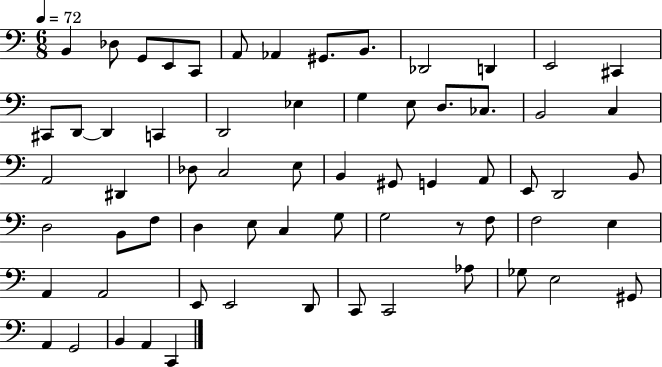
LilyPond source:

{
  \clef bass
  \numericTimeSignature
  \time 6/8
  \key c \major
  \tempo 4 = 72
  b,4 des8 g,8 e,8 c,8 | a,8 aes,4 gis,8. b,8. | des,2 d,4 | e,2 cis,4 | \break cis,8 d,8~ d,4 c,4 | d,2 ees4 | g4 e8 d8. ces8. | b,2 c4 | \break a,2 dis,4 | des8 c2 e8 | b,4 gis,8 g,4 a,8 | e,8 d,2 b,8 | \break d2 b,8 f8 | d4 e8 c4 g8 | g2 r8 f8 | f2 e4 | \break a,4 a,2 | e,8 e,2 d,8 | c,8 c,2 aes8 | ges8 e2 gis,8 | \break a,4 g,2 | b,4 a,4 c,4 | \bar "|."
}